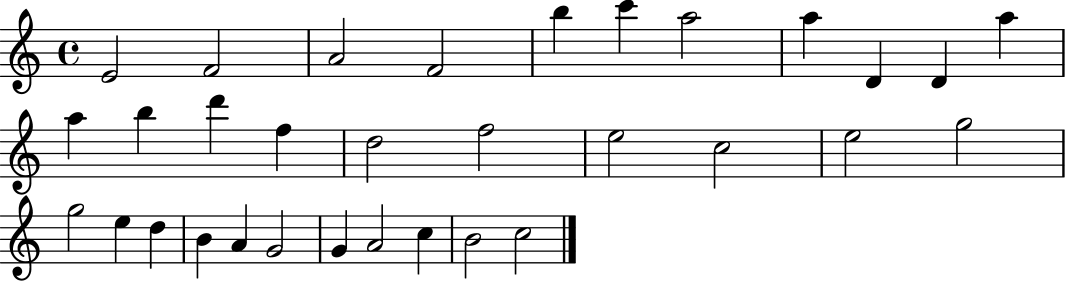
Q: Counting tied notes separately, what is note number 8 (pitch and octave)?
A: A5